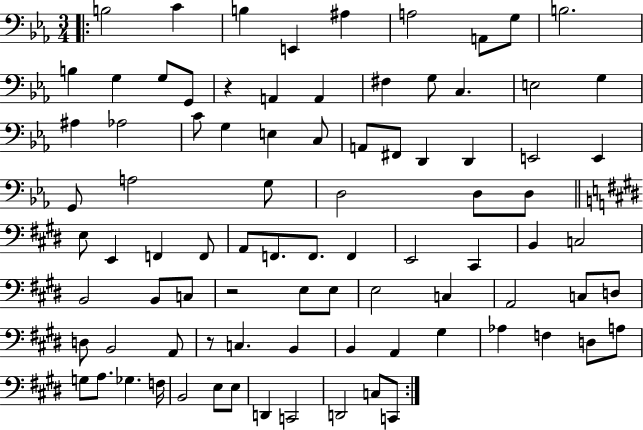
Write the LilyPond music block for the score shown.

{
  \clef bass
  \numericTimeSignature
  \time 3/4
  \key ees \major
  \repeat volta 2 { \bar ".|:" b2 c'4 | b4 e,4 ais4 | a2 a,8 g8 | b2. | \break b4 g4 g8 g,8 | r4 a,4 a,4 | fis4 g8 c4. | e2 g4 | \break ais4 aes2 | c'8 g4 e4 c8 | a,8 fis,8 d,4 d,4 | e,2 e,4 | \break g,8 a2 g8 | d2 d8 d8 | \bar "||" \break \key e \major e8 e,4 f,4 f,8 | a,8 f,8. f,8. f,4 | e,2 cis,4 | b,4 c2 | \break b,2 b,8 c8 | r2 e8 e8 | e2 c4 | a,2 c8 d8 | \break d8 b,2 a,8 | r8 c4. b,4 | b,4 a,4 gis4 | aes4 f4 d8 a8 | \break g8 a8. ges4. f16 | b,2 e8 e8 | d,4 c,2 | d,2 c8 c,8 | \break }
}